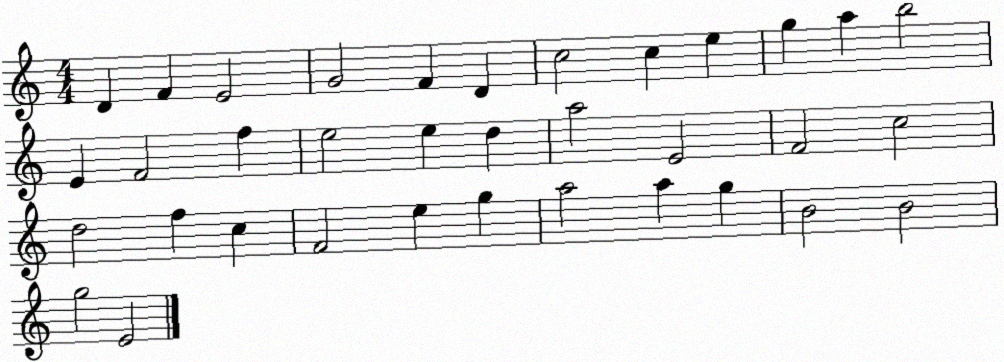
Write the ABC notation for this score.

X:1
T:
M:4/4
L:1/8
K:C
D2 F2 E4 | G4 F2 D2 | c4 c2 e2 | g2 a2 b4 |
E2 F4 f2 | e4 e2 d2 | a4 E4 | F4 c4 |
d4 f2 c2 | F4 e2 g2 | a4 a2 g2 | B4 B4 |
g4 E4 |]